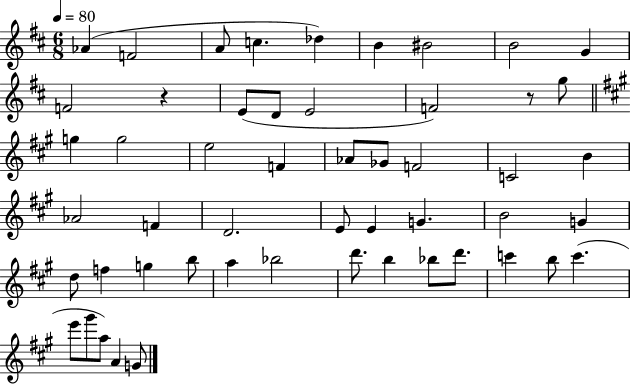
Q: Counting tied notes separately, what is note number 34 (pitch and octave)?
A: F5